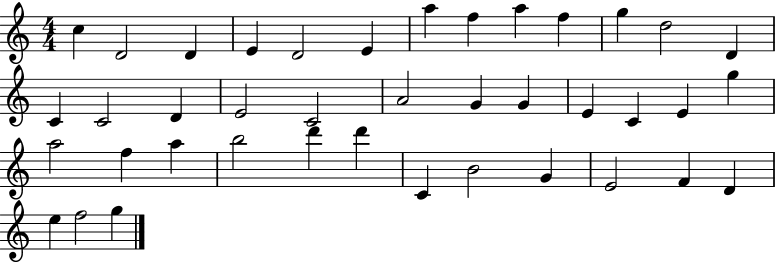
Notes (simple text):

C5/q D4/h D4/q E4/q D4/h E4/q A5/q F5/q A5/q F5/q G5/q D5/h D4/q C4/q C4/h D4/q E4/h C4/h A4/h G4/q G4/q E4/q C4/q E4/q G5/q A5/h F5/q A5/q B5/h D6/q D6/q C4/q B4/h G4/q E4/h F4/q D4/q E5/q F5/h G5/q